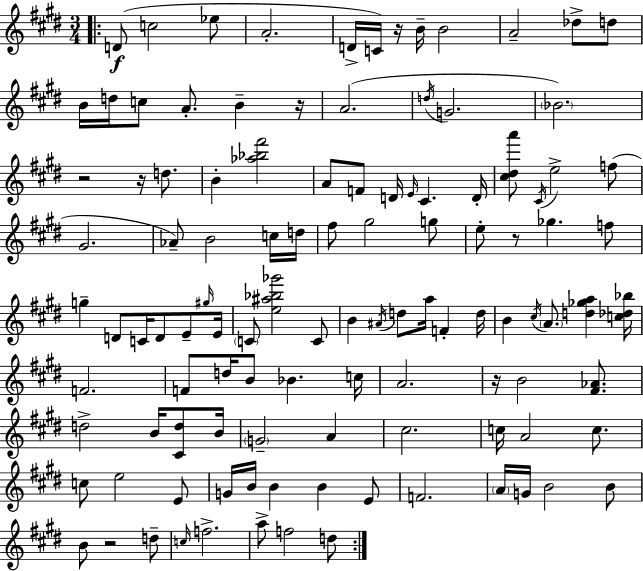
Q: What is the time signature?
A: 3/4